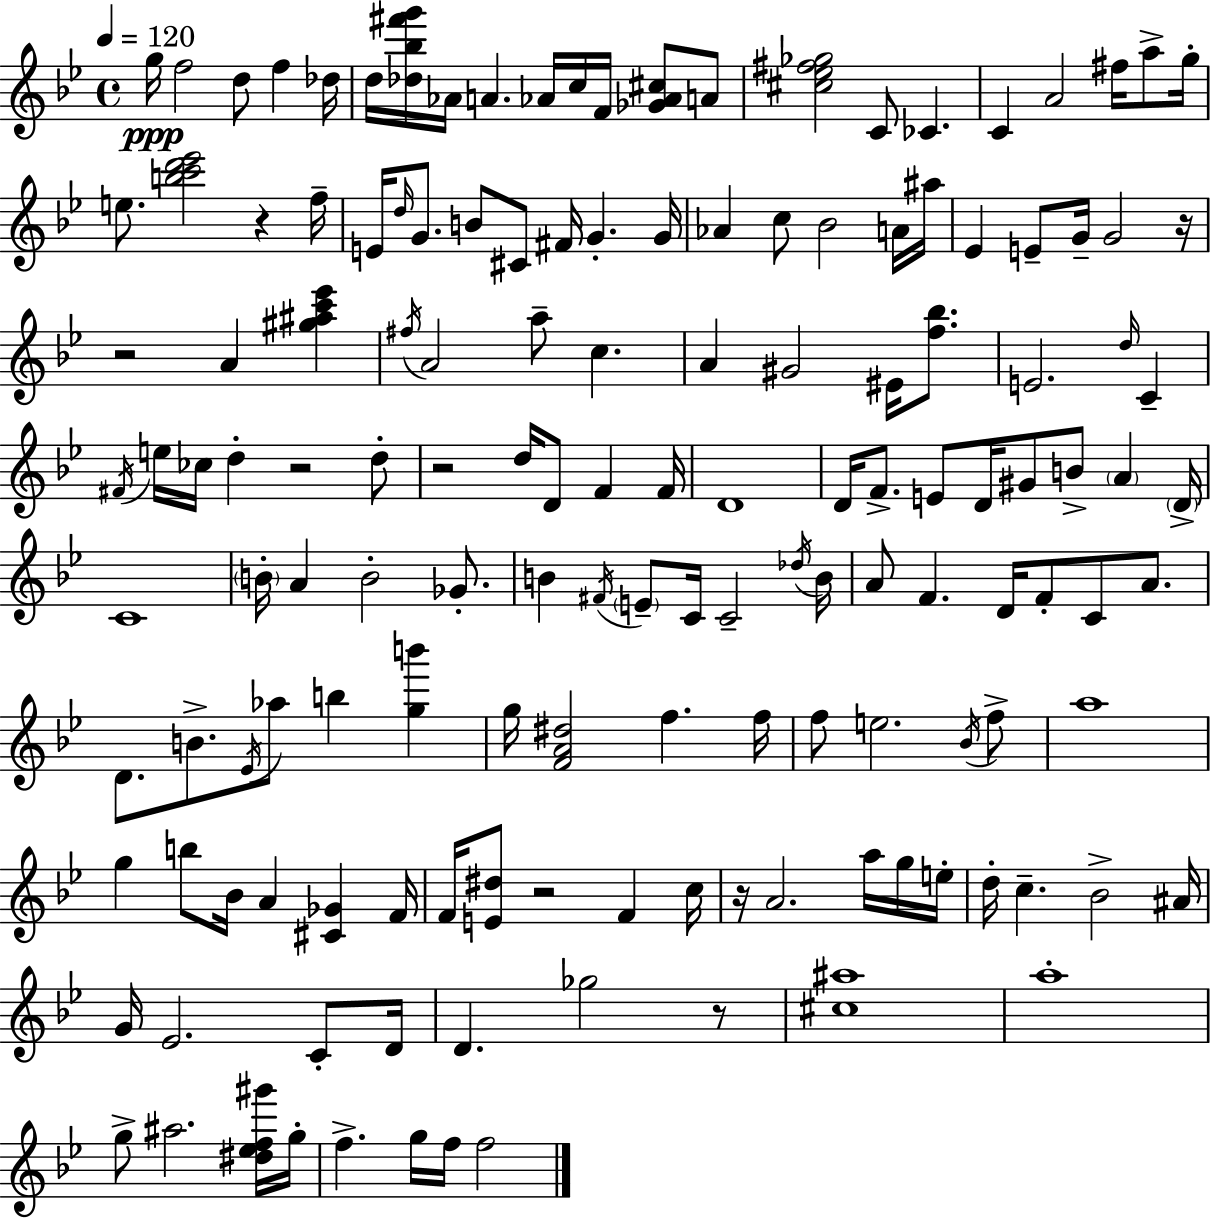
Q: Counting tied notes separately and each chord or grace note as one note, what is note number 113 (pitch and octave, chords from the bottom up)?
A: F4